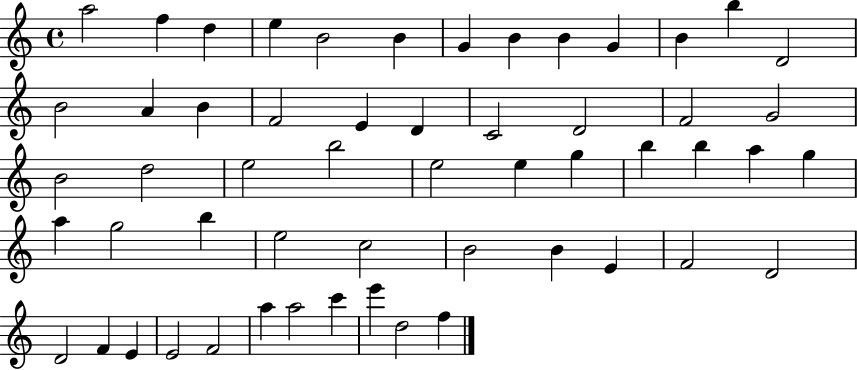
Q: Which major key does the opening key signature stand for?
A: C major